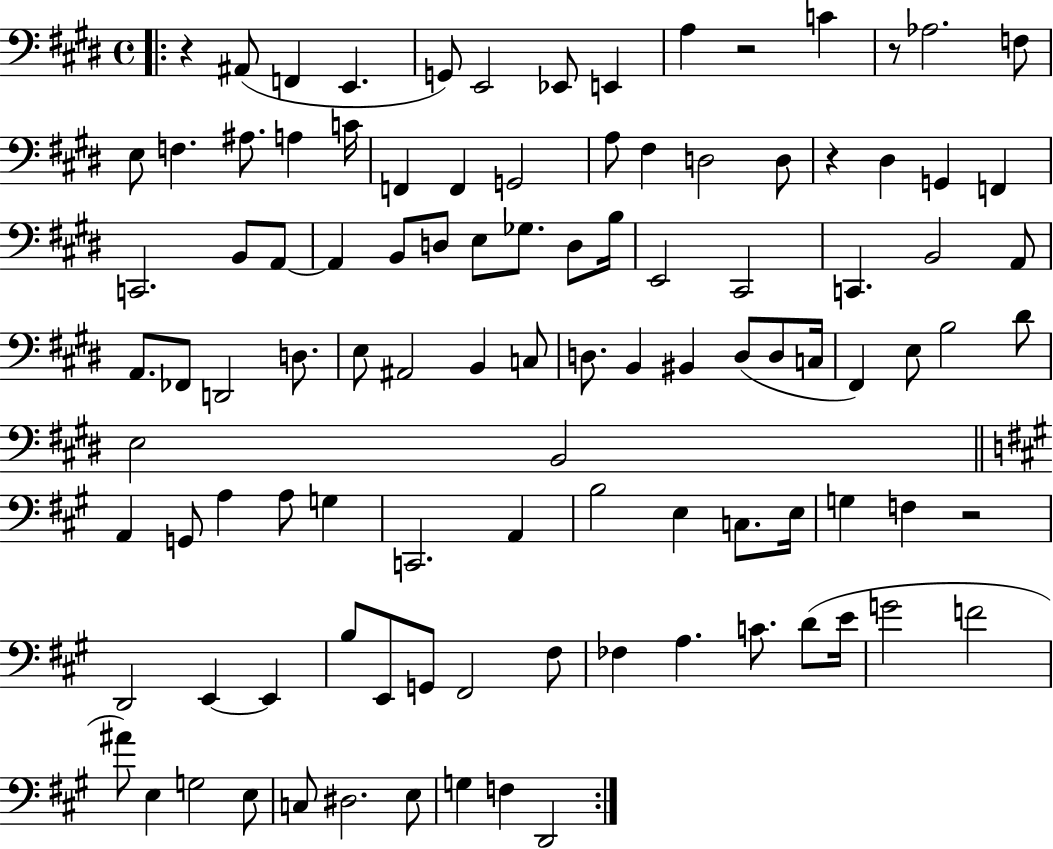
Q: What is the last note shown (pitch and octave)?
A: D2